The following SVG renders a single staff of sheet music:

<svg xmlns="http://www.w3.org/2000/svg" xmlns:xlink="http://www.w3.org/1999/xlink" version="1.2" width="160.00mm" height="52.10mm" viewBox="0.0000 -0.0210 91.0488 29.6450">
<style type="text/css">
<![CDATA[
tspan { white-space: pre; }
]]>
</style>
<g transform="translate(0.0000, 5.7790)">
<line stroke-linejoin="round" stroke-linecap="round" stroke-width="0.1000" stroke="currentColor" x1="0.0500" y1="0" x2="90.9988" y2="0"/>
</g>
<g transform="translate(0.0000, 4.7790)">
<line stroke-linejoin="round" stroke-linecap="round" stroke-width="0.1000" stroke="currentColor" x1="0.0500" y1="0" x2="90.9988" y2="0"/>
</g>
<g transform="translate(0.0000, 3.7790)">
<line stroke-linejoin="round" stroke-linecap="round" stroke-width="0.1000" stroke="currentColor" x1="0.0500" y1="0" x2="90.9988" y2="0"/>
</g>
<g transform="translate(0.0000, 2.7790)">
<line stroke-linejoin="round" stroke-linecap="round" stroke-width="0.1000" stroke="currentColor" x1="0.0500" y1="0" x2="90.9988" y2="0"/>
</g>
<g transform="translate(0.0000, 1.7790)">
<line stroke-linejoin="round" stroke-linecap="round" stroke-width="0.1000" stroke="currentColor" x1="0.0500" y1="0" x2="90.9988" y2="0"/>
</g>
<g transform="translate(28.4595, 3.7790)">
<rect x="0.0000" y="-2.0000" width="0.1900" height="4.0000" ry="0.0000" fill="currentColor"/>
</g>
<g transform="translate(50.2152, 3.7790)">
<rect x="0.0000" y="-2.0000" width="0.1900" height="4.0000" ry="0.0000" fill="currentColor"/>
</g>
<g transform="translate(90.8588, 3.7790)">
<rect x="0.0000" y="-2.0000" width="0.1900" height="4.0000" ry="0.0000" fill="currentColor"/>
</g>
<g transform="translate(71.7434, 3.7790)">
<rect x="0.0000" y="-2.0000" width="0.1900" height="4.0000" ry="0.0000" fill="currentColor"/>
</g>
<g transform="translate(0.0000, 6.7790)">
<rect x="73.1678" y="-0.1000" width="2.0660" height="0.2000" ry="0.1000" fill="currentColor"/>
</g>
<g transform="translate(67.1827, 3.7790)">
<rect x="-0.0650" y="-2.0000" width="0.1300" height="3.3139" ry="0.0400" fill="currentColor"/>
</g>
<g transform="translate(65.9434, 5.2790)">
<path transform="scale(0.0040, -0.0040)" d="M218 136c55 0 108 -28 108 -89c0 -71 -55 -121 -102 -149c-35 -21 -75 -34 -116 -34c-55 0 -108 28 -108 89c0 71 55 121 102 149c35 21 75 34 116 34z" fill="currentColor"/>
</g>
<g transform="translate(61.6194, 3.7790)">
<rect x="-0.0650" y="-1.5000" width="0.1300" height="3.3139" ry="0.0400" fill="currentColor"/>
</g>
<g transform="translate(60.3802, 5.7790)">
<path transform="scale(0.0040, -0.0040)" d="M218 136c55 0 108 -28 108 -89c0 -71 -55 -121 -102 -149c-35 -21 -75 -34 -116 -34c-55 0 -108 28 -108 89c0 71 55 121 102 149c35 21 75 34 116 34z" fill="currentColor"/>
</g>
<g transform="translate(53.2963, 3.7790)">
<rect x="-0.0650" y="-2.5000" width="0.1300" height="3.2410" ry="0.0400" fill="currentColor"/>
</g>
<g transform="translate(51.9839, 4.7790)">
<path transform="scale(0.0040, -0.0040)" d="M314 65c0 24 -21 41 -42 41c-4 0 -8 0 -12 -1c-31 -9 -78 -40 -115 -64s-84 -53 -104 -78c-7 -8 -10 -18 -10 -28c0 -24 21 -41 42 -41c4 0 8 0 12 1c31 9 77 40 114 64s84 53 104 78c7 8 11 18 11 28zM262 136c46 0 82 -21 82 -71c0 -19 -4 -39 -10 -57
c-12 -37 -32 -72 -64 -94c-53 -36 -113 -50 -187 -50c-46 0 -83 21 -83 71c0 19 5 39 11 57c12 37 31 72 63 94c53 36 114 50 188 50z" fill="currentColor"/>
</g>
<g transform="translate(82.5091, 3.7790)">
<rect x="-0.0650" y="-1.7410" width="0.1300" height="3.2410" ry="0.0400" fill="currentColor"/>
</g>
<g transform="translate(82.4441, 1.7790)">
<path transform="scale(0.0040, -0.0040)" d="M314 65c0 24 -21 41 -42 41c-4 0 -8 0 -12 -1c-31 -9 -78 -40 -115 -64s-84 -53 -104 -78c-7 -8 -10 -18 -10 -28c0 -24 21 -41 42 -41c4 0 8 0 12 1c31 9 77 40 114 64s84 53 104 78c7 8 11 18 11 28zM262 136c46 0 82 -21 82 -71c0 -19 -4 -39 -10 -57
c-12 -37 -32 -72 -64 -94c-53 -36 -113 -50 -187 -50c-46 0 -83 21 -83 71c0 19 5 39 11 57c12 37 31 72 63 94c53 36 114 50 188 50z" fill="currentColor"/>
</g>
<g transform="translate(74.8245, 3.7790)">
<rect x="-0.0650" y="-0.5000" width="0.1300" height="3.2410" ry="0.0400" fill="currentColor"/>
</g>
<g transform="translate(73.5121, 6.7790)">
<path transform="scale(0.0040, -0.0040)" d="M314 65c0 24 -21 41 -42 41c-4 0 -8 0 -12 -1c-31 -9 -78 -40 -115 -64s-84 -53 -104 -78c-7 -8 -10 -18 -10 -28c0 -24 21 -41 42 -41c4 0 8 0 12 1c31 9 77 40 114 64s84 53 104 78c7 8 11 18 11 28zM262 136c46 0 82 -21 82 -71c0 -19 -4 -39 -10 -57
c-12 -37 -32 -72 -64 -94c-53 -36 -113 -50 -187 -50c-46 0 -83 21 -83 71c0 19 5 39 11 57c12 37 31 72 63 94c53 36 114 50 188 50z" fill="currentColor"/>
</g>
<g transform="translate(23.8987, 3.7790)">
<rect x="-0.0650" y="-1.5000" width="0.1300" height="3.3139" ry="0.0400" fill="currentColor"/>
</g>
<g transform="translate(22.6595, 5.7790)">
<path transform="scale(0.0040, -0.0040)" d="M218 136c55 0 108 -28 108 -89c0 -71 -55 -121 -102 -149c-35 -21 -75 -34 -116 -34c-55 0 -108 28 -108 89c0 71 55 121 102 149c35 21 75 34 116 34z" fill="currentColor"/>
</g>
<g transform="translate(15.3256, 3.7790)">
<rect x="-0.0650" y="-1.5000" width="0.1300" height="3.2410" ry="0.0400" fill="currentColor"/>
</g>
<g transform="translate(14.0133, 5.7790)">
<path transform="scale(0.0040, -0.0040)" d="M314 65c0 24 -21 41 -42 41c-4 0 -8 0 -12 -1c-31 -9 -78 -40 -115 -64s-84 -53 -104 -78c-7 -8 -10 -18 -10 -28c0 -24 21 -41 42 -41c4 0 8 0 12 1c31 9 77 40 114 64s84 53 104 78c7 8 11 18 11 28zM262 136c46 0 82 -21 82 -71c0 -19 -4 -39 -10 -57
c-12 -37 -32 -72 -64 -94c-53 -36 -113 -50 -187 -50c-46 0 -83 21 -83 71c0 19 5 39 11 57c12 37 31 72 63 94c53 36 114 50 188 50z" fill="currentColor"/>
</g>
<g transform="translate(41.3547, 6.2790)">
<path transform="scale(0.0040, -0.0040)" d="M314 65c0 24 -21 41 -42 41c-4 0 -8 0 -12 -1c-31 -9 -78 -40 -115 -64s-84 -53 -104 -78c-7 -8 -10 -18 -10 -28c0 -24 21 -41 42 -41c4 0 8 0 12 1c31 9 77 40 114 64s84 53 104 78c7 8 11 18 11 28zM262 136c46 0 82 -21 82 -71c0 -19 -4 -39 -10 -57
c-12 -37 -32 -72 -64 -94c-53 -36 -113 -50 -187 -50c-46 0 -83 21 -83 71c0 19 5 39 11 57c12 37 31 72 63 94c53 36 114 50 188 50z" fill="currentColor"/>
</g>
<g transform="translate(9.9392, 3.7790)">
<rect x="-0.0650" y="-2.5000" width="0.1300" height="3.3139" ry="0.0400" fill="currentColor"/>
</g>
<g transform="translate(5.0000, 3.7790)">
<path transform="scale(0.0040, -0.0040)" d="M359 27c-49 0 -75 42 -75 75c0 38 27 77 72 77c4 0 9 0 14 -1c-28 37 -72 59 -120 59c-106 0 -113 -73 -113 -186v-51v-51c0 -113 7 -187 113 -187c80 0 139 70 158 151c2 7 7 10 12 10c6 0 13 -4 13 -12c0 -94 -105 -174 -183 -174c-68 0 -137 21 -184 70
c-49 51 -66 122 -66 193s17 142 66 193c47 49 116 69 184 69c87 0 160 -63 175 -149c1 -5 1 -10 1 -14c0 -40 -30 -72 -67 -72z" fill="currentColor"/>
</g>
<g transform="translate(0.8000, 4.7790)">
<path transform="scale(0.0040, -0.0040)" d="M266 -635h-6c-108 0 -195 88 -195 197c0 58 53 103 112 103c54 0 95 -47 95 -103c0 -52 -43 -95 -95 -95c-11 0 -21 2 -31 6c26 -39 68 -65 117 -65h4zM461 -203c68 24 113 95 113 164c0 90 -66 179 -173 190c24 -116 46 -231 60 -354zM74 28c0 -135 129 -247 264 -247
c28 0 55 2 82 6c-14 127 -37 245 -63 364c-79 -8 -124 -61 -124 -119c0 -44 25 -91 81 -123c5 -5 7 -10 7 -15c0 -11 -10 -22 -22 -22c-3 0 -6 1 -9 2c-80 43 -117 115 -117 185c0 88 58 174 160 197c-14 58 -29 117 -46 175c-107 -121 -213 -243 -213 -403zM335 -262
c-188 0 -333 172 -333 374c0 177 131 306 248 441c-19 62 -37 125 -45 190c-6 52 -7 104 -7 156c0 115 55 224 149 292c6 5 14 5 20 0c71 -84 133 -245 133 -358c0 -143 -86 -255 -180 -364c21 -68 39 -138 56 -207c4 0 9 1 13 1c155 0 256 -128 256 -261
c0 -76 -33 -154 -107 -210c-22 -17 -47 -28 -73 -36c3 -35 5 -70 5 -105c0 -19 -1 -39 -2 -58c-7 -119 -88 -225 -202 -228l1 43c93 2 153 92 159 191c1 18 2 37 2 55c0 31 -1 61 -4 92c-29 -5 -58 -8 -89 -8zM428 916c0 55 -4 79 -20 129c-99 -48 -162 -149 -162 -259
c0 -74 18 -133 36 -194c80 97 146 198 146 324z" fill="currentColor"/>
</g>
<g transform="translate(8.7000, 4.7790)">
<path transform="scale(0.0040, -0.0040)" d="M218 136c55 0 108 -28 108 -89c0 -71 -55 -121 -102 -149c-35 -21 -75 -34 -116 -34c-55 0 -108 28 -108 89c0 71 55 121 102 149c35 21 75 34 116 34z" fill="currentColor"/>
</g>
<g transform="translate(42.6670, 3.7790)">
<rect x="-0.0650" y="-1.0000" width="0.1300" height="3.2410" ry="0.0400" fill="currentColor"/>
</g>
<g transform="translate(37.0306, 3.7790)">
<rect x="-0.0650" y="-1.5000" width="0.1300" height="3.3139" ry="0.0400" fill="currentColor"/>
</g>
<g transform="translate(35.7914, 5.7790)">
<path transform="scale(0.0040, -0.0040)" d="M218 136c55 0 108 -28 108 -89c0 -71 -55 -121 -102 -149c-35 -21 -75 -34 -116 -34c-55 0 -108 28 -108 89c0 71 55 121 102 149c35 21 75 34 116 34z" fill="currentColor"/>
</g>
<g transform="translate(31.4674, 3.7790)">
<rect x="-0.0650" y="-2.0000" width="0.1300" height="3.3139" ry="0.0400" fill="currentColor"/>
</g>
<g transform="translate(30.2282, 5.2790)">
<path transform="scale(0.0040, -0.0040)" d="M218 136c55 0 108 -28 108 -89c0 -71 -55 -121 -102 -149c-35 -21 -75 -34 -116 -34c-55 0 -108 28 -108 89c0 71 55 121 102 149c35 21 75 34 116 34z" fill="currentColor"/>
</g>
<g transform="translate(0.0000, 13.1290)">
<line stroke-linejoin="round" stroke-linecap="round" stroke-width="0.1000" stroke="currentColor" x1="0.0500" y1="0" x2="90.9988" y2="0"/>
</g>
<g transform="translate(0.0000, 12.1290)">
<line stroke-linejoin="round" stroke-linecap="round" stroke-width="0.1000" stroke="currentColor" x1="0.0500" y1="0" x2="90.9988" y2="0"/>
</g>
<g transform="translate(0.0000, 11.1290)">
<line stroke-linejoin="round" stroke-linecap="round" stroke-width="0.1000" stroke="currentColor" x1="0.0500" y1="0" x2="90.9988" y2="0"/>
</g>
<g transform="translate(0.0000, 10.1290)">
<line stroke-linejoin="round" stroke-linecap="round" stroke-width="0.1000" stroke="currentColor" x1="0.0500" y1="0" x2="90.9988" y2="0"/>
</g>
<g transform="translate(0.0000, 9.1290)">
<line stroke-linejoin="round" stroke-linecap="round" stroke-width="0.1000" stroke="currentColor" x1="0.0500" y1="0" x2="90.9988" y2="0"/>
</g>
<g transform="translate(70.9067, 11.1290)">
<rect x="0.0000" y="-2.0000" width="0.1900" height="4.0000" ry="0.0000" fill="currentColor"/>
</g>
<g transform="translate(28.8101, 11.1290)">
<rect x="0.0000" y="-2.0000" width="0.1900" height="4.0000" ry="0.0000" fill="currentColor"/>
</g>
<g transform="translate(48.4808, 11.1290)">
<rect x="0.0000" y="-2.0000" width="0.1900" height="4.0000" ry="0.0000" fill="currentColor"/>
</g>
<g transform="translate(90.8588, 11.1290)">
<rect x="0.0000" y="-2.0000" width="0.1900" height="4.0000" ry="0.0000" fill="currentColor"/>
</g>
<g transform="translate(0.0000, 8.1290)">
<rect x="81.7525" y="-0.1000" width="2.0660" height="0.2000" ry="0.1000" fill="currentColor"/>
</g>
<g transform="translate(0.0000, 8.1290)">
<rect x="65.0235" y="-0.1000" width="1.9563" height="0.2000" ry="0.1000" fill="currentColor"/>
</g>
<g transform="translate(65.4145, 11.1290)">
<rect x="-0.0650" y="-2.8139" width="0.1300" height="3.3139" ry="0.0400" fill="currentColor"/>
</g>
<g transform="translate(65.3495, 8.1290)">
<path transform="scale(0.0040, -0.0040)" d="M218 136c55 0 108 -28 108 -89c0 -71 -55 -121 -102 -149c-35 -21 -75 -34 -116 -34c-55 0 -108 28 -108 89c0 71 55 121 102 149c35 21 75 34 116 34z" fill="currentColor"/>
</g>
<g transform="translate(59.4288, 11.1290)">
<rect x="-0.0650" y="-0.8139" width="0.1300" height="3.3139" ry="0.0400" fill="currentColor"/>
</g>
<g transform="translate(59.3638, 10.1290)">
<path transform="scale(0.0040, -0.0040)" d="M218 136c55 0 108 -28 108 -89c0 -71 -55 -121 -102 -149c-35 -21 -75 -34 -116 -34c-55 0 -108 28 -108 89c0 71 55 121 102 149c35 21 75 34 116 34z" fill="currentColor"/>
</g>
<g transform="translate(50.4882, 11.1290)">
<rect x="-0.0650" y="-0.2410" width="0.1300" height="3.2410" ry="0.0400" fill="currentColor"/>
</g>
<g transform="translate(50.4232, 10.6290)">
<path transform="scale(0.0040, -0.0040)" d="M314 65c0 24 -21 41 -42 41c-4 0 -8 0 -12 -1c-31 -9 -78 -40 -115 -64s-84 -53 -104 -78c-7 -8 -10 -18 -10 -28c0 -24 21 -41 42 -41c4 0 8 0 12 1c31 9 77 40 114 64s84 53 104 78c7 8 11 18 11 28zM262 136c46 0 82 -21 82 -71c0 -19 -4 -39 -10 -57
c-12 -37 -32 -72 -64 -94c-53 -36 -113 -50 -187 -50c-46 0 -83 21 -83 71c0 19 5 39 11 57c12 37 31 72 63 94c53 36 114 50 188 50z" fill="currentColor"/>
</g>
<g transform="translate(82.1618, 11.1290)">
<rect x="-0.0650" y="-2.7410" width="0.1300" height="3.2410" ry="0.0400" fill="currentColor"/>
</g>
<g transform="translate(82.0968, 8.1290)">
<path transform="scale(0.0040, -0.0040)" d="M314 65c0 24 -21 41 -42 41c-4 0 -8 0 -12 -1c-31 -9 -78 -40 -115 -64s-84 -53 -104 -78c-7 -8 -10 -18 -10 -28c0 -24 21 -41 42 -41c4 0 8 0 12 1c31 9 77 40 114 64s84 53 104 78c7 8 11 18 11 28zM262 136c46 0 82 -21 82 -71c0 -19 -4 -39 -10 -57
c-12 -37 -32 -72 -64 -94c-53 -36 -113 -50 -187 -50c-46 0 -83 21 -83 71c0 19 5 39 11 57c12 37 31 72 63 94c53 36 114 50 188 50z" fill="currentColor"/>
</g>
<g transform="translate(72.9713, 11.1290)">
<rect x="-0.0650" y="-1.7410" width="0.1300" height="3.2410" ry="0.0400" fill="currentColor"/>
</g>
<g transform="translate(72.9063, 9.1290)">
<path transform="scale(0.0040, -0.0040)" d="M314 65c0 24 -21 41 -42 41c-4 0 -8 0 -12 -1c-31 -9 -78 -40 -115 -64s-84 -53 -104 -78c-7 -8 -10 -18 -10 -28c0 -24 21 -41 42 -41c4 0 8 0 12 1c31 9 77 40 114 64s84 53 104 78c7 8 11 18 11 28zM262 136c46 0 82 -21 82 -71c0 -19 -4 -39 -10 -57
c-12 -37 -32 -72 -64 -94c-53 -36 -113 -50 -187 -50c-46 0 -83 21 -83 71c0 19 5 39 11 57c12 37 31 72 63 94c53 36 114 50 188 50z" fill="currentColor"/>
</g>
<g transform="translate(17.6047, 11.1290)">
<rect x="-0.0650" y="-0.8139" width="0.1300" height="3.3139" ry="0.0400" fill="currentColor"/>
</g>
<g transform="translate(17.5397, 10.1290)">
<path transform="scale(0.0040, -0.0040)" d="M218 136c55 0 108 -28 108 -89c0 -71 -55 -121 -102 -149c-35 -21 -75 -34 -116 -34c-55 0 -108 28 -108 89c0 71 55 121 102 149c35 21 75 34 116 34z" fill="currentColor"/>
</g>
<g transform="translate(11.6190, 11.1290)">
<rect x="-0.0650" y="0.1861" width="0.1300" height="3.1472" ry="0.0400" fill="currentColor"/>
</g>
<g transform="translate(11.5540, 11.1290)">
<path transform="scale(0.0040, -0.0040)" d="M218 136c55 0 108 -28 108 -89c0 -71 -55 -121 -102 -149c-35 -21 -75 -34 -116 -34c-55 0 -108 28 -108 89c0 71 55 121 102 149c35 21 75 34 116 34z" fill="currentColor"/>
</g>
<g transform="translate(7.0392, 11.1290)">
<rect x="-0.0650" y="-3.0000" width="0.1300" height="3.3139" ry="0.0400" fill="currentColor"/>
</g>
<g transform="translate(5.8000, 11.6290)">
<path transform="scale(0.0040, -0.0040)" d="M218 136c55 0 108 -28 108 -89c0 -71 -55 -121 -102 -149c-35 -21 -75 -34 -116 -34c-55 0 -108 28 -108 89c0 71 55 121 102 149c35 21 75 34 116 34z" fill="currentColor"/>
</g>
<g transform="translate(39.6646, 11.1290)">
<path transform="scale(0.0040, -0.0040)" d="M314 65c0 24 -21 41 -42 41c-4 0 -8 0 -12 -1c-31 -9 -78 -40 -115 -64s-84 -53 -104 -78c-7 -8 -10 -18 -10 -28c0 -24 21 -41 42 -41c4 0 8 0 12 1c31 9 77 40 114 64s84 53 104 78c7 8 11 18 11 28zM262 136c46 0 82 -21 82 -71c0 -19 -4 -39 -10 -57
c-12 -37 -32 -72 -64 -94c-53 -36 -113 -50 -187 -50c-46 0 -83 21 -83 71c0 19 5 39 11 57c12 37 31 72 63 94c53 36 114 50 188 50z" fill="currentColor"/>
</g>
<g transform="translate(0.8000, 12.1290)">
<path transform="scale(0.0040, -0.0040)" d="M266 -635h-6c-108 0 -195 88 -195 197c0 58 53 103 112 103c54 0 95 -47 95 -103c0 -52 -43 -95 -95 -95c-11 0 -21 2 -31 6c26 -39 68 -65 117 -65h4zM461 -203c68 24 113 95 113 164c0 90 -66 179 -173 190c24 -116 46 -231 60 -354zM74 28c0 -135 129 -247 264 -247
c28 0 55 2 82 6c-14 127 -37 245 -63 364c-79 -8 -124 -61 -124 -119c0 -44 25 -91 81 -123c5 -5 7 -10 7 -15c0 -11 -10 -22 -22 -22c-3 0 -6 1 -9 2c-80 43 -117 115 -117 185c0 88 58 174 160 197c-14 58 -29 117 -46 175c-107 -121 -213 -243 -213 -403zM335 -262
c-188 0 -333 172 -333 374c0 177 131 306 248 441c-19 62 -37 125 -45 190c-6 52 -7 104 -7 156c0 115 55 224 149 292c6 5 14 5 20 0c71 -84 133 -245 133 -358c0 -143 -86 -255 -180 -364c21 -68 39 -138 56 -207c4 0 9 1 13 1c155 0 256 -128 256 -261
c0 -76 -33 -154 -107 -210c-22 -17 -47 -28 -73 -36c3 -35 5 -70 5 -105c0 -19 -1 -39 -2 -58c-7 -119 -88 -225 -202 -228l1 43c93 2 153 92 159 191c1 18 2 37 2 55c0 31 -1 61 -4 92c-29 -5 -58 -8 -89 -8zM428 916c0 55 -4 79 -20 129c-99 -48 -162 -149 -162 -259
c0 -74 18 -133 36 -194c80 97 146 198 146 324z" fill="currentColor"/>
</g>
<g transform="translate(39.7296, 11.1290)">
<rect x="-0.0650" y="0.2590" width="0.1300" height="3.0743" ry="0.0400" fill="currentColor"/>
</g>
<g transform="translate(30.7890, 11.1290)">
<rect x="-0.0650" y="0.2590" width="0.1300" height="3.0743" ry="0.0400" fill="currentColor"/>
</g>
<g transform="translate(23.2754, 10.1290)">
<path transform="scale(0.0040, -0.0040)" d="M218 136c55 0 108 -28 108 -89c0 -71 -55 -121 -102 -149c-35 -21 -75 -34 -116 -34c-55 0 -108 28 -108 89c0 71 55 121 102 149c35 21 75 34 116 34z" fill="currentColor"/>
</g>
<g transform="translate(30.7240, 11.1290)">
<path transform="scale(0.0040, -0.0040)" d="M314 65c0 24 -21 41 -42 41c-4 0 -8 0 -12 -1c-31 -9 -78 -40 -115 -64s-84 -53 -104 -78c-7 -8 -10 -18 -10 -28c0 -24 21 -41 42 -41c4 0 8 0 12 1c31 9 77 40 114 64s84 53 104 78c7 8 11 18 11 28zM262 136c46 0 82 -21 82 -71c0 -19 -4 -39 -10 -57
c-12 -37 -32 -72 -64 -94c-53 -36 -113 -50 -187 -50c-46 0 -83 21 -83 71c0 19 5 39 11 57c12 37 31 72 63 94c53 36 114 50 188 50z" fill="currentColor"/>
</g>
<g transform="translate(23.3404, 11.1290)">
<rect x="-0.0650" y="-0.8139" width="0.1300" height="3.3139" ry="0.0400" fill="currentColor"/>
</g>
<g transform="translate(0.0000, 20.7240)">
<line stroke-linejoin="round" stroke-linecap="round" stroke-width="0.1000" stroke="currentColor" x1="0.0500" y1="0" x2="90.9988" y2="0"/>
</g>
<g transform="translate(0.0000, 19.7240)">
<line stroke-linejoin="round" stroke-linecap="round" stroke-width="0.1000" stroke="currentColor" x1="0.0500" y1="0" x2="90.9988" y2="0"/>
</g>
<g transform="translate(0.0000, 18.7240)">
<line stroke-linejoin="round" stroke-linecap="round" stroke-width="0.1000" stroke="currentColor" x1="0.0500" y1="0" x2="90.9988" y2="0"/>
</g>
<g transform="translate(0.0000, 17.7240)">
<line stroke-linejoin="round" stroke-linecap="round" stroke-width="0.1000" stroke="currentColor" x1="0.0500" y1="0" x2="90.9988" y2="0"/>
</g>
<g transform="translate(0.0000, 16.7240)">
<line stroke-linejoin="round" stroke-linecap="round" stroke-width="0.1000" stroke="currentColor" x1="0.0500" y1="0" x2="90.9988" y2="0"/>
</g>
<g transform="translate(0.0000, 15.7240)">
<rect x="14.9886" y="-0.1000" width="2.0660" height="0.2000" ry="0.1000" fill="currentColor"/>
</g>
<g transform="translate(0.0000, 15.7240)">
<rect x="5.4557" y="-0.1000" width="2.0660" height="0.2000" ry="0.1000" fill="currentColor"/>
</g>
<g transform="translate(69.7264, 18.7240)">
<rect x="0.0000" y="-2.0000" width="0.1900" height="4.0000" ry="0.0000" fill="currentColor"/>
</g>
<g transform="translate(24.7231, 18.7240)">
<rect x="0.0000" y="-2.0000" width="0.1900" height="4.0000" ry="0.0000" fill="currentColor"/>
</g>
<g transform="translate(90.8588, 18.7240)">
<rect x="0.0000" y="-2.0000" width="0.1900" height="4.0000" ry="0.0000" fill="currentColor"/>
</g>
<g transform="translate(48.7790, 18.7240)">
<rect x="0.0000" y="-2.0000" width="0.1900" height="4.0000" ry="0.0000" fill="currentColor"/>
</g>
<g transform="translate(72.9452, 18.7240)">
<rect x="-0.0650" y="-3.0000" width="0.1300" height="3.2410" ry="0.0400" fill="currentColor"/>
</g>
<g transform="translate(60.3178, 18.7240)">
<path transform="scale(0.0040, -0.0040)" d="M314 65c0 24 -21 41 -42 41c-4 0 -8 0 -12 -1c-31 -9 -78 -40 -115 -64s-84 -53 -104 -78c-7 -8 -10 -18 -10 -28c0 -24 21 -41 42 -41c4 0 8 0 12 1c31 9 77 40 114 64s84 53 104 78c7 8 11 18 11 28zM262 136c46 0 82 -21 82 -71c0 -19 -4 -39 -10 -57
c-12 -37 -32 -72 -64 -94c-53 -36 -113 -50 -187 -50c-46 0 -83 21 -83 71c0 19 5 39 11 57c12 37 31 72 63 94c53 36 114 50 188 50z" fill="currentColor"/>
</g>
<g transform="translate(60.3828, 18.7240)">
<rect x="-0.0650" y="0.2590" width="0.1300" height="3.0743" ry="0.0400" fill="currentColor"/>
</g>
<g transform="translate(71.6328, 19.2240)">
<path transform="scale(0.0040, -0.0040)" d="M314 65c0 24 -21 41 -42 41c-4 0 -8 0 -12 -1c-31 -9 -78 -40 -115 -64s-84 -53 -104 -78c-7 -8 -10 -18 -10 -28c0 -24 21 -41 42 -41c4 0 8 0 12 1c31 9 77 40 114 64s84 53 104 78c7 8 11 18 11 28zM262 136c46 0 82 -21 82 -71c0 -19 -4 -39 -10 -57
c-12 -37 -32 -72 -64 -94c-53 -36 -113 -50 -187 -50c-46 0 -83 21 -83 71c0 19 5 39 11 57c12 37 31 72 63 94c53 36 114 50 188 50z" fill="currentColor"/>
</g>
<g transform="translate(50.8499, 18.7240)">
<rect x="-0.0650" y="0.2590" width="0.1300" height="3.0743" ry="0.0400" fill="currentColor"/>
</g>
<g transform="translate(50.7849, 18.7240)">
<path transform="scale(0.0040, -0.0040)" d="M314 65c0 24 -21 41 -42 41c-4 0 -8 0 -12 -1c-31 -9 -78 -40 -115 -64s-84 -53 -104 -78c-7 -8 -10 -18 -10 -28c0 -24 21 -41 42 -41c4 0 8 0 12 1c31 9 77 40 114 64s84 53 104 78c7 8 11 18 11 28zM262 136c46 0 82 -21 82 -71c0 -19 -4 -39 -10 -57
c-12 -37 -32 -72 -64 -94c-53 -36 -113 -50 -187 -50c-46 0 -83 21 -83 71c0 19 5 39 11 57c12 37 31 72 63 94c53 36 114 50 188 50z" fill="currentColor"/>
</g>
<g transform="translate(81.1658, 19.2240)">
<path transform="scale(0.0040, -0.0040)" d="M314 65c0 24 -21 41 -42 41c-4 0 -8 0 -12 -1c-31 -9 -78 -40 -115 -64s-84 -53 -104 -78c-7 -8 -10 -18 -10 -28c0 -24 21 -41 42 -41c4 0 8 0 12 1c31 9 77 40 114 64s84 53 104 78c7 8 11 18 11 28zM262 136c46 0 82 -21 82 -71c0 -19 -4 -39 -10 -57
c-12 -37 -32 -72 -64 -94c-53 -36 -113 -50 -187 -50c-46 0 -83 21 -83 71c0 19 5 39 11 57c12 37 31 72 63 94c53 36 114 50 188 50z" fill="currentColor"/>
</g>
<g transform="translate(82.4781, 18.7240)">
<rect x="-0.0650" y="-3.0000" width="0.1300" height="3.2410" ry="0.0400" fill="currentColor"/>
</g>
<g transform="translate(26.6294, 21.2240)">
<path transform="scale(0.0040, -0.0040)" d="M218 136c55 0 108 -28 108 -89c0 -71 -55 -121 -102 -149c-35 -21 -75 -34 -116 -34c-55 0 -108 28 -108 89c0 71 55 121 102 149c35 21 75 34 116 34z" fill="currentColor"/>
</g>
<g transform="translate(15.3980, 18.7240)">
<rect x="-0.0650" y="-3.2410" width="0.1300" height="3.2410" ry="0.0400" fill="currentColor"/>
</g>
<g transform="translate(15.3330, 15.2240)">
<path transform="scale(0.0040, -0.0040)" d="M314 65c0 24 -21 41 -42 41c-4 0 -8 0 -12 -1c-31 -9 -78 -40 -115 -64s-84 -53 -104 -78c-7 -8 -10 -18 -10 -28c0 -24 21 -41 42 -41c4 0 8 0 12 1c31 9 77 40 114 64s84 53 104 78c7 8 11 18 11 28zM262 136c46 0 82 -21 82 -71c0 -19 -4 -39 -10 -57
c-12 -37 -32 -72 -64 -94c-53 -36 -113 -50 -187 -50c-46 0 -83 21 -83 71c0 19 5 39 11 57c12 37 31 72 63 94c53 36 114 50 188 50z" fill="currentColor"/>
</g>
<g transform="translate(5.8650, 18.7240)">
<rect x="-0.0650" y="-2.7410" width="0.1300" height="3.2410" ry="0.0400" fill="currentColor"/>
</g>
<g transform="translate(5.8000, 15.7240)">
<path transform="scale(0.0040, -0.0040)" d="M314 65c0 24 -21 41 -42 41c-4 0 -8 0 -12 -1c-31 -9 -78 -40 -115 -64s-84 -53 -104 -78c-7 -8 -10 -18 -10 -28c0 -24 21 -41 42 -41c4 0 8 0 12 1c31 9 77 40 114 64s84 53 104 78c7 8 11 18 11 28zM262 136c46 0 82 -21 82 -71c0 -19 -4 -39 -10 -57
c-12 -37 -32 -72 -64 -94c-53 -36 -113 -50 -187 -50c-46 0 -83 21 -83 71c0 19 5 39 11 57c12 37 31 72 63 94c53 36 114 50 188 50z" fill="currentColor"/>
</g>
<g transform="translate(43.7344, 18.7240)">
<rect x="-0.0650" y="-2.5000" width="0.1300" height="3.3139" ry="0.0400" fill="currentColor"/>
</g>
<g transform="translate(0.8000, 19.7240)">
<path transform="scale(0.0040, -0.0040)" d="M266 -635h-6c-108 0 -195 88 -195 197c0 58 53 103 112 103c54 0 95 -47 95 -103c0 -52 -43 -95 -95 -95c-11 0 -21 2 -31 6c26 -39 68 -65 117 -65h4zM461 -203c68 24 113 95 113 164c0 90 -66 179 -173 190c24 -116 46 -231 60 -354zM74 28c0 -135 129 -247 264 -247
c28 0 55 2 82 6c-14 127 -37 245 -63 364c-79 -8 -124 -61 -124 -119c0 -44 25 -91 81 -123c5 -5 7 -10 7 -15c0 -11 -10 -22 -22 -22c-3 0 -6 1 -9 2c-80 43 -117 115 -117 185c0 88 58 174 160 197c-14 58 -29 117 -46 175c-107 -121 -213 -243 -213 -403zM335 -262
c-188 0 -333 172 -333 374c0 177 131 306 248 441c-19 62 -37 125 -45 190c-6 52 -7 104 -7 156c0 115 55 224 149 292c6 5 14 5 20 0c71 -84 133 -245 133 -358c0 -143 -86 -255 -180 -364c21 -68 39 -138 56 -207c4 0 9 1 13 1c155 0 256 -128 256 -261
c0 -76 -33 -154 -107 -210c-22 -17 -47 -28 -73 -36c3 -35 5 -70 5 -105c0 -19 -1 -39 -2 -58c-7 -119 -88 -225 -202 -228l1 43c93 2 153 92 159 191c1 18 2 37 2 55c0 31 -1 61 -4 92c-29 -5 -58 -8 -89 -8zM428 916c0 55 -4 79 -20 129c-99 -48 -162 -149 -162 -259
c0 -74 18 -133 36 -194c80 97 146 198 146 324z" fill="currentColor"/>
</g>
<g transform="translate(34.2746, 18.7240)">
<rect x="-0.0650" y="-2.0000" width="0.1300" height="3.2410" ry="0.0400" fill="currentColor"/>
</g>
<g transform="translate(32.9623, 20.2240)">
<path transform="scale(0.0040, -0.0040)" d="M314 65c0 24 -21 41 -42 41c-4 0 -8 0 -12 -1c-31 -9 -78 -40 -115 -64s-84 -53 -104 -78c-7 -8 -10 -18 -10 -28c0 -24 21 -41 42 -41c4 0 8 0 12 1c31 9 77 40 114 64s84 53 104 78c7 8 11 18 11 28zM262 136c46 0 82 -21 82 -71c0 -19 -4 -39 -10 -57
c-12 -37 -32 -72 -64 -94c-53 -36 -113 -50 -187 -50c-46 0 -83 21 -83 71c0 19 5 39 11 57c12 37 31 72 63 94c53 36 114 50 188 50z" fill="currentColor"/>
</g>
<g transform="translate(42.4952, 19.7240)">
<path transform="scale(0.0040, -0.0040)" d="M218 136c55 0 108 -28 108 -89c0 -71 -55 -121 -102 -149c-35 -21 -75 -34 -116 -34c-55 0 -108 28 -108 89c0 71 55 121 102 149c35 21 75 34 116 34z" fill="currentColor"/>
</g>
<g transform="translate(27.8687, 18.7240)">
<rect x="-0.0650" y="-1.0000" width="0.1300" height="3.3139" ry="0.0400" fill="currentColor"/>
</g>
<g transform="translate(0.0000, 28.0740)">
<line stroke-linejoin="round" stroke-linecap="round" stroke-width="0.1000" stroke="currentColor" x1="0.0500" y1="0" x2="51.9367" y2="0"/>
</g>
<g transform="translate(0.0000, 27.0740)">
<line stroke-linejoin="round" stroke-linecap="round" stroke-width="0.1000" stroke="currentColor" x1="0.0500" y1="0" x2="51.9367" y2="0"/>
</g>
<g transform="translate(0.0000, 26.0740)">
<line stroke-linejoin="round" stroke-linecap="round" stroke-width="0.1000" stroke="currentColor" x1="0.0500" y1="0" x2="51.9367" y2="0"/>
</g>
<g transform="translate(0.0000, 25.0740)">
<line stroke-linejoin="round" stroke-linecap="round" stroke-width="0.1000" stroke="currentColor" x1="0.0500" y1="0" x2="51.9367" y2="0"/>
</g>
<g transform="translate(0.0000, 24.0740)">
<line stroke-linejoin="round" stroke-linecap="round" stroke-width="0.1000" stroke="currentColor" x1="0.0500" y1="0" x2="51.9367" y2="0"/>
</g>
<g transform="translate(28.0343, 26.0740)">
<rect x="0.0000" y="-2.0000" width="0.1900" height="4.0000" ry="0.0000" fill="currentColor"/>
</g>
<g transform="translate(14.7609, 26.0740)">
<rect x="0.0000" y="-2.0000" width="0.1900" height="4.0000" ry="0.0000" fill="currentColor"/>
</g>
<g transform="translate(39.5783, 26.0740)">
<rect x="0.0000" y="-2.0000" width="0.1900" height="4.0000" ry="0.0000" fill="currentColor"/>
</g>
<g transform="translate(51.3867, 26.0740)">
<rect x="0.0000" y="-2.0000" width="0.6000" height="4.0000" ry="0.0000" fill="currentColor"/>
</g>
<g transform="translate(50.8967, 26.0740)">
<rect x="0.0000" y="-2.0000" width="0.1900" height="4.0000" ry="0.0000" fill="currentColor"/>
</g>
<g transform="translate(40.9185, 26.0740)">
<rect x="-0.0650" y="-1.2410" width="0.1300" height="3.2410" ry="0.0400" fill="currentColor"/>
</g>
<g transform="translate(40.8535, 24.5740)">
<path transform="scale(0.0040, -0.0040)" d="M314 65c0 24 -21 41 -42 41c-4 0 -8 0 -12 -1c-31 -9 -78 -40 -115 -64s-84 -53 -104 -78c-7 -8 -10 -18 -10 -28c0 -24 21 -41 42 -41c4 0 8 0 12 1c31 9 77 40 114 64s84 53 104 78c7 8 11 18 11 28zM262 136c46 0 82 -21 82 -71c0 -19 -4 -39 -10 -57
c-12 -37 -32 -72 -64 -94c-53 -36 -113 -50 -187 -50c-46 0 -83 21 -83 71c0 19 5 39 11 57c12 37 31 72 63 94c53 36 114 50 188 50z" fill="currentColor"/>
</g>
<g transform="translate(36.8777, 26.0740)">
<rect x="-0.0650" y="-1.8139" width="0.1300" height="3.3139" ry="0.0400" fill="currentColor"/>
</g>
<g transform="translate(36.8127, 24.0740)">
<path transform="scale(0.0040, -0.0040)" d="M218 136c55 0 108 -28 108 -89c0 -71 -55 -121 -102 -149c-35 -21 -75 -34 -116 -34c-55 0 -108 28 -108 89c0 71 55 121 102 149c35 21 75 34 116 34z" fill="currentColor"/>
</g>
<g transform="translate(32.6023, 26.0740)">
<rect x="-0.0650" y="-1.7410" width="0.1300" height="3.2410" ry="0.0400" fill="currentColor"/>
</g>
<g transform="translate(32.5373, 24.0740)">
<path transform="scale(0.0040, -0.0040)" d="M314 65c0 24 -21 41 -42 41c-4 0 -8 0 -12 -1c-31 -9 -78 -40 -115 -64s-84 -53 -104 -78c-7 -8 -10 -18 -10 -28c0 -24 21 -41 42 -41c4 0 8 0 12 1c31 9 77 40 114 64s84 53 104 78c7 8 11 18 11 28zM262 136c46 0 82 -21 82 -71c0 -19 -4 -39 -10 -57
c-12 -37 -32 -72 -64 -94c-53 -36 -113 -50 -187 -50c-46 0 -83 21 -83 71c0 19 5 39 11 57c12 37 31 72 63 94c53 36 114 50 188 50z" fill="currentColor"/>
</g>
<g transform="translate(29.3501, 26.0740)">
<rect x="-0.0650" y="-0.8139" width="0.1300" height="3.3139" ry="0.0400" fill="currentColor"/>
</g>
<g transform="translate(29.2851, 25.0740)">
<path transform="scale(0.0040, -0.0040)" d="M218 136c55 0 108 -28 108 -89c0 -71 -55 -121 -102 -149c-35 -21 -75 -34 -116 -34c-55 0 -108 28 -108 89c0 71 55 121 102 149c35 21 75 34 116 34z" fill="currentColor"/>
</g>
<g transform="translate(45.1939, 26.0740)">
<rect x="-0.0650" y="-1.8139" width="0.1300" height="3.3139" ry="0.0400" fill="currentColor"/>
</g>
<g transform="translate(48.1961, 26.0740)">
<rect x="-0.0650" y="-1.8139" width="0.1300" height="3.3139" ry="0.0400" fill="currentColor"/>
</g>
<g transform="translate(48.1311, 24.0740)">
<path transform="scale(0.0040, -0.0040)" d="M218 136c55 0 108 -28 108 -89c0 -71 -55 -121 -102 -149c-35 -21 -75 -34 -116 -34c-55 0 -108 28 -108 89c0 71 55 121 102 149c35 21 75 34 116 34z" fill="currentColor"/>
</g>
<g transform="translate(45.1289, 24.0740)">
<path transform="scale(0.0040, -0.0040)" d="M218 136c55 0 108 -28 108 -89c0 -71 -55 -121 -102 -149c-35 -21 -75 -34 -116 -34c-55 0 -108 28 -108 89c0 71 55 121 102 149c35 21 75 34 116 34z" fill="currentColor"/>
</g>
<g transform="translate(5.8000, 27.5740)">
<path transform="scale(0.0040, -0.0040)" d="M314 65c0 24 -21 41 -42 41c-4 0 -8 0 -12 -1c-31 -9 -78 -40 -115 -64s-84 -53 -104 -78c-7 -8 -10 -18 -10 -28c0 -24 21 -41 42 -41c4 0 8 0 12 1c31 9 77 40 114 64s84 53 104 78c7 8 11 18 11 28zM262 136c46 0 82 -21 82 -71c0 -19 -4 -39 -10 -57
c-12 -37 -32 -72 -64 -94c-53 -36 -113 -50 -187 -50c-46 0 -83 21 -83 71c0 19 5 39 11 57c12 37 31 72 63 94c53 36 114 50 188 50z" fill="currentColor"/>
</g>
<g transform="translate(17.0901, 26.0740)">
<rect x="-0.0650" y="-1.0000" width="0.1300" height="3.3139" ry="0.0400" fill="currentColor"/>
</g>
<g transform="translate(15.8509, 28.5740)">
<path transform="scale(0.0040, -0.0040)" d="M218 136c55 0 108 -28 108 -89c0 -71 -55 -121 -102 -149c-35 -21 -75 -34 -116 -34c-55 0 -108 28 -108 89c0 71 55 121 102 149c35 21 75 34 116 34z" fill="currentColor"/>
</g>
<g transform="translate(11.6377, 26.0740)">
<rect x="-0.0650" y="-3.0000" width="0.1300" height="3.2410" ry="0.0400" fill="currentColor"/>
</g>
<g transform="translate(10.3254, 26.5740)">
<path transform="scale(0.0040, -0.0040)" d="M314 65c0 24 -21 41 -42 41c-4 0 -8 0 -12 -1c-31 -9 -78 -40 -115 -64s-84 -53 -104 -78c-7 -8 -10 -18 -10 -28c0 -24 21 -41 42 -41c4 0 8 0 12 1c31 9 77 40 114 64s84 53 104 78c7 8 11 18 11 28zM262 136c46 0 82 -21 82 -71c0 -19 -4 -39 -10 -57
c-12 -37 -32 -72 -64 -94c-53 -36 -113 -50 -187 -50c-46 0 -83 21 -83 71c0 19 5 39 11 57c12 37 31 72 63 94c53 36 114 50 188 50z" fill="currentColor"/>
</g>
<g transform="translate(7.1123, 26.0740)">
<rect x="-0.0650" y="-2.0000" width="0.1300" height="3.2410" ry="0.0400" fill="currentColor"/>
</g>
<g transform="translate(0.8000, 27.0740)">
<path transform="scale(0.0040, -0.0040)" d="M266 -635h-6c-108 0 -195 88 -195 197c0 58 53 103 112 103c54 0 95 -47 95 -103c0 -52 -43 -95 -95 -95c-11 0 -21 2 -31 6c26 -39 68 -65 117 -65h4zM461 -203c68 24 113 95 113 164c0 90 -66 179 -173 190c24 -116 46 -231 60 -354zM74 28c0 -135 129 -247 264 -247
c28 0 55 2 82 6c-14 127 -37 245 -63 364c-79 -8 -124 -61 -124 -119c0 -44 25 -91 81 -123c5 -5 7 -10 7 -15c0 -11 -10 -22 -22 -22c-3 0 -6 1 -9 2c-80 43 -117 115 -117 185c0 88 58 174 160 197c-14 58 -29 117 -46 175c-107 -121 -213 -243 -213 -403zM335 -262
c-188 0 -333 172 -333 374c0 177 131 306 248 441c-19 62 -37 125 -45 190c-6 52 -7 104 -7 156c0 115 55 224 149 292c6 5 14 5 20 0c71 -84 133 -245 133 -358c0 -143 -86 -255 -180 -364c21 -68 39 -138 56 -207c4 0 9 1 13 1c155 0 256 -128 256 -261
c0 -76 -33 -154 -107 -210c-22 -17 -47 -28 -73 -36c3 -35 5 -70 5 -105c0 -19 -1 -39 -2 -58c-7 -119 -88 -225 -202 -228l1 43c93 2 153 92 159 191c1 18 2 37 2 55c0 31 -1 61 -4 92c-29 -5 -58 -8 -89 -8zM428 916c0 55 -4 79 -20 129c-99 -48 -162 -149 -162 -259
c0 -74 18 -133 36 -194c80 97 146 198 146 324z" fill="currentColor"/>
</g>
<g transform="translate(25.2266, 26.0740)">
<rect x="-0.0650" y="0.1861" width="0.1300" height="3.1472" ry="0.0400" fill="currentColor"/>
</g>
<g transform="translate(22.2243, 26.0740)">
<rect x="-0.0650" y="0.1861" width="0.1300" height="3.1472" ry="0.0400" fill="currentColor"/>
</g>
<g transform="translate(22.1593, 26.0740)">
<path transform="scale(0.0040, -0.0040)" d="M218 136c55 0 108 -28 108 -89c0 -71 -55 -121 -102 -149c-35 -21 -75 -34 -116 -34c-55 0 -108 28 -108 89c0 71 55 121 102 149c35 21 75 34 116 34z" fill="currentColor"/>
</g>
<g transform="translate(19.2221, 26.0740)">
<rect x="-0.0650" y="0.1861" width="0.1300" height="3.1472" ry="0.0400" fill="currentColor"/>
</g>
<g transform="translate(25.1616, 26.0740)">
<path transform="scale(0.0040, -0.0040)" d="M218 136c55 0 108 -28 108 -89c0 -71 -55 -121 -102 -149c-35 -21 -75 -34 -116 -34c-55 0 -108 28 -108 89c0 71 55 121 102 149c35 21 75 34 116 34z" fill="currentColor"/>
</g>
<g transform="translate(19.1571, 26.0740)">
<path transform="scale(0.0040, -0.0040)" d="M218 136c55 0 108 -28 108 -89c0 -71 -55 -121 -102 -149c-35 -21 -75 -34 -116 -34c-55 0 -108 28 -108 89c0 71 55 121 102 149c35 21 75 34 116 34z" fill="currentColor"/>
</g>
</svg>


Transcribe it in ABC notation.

X:1
T:
M:C
L:1/8
K:C
G2 E4 E2 | F2 E2 D4 | G4 E2 F2 | C4 f4 |
A2 B2 d2 d2 | B4 B4 | c4 d2 a2 | f4 a4 |
a4 b4 | D2 F4 G2 | B4 B4 | A4 A4 |
F4 A4 | D2 B2 B2 B2 | d2 f4 f2 | e4 f2 f2 |]